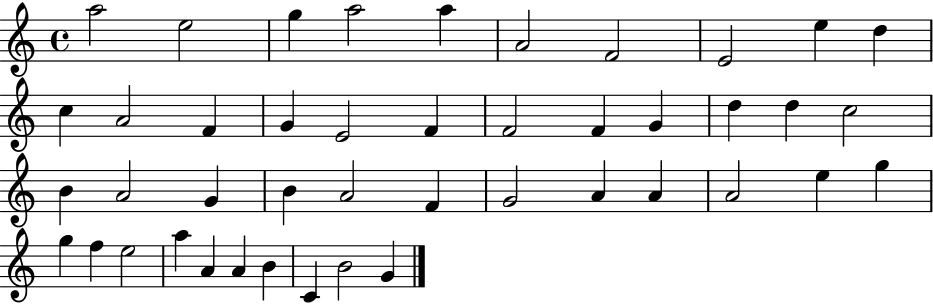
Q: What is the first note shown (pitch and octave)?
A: A5